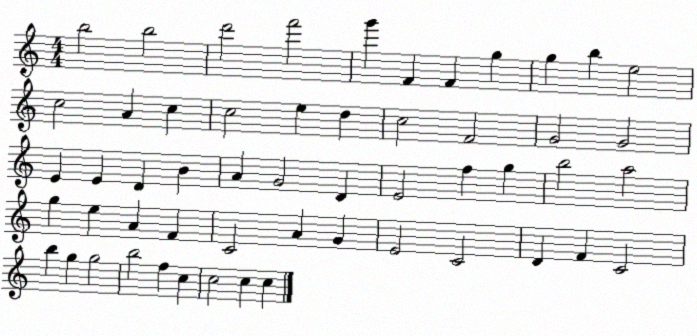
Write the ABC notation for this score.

X:1
T:
M:4/4
L:1/8
K:C
b4 b4 | d'4 f'4 | g'2 F2 F2 g2 | g2 b2 e4 |
c4 A2 c2 | c4 e2 d2 | c4 F4 | G4 G4 |
E2 E2 D2 B2 | A2 G4 D2 | E4 f2 g2 | b4 a4 |
g2 e2 A2 F2 | C4 A2 G2 | E4 C4 | D2 F2 C4 |
b2 g2 g4 | b4 f2 c2 | c4 c2 c2 |]